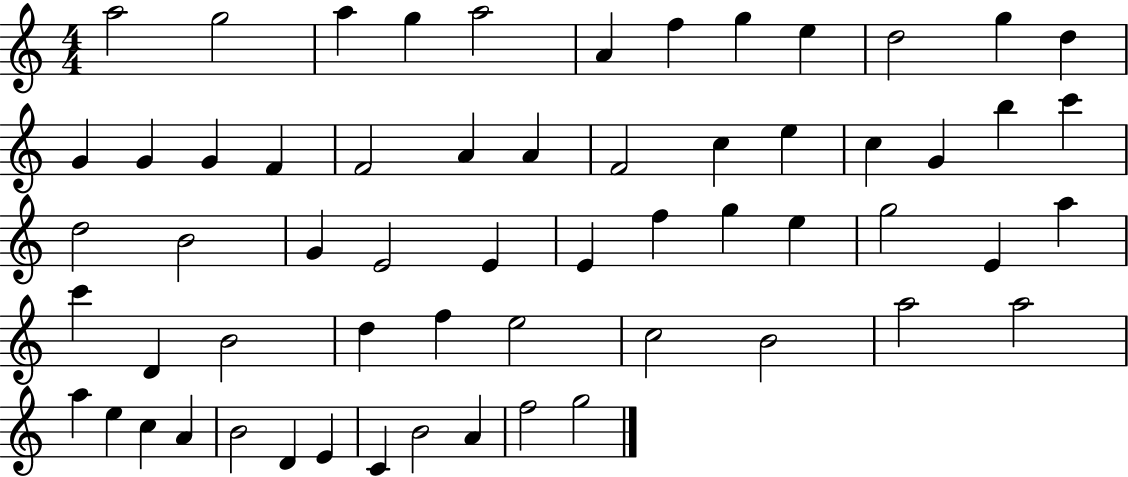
A5/h G5/h A5/q G5/q A5/h A4/q F5/q G5/q E5/q D5/h G5/q D5/q G4/q G4/q G4/q F4/q F4/h A4/q A4/q F4/h C5/q E5/q C5/q G4/q B5/q C6/q D5/h B4/h G4/q E4/h E4/q E4/q F5/q G5/q E5/q G5/h E4/q A5/q C6/q D4/q B4/h D5/q F5/q E5/h C5/h B4/h A5/h A5/h A5/q E5/q C5/q A4/q B4/h D4/q E4/q C4/q B4/h A4/q F5/h G5/h